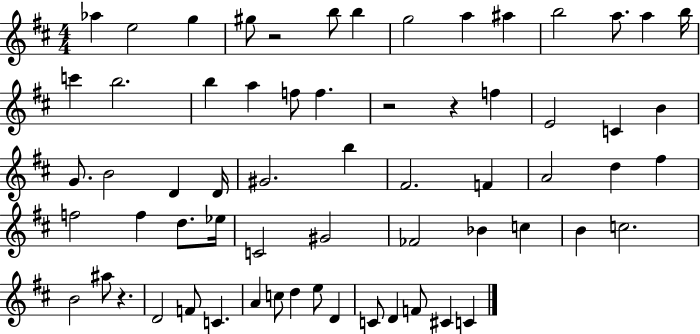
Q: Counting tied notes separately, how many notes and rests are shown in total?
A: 64